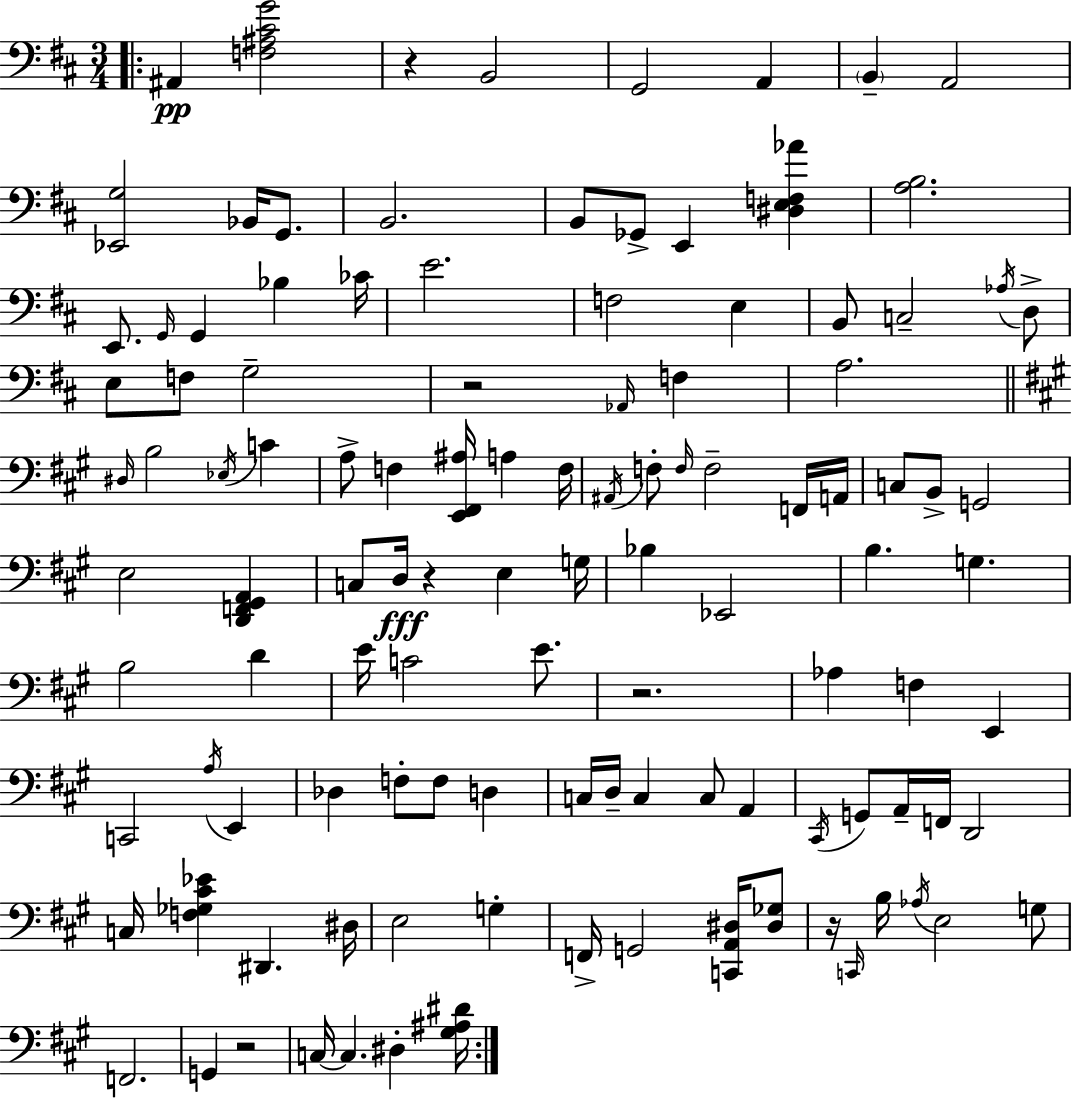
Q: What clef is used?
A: bass